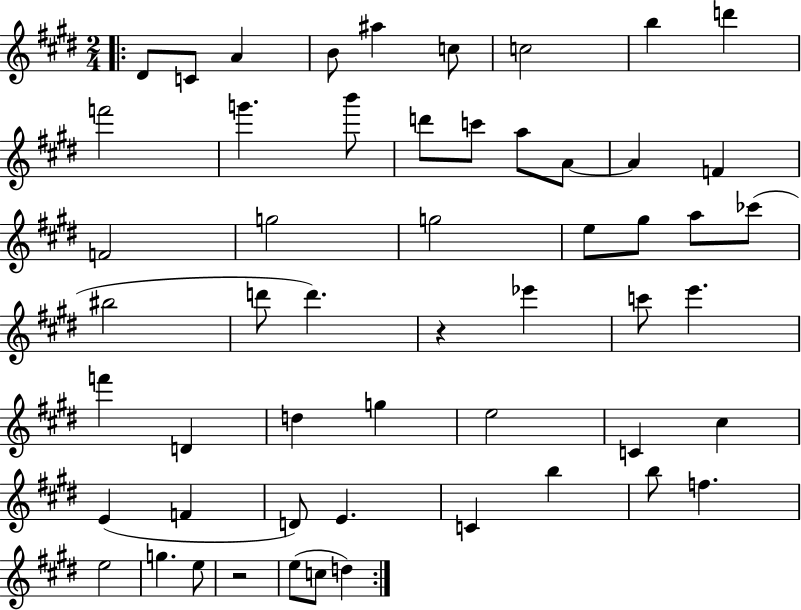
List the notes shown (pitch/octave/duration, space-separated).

D#4/e C4/e A4/q B4/e A#5/q C5/e C5/h B5/q D6/q F6/h G6/q. B6/e D6/e C6/e A5/e A4/e A4/q F4/q F4/h G5/h G5/h E5/e G#5/e A5/e Cb6/e B#5/h D6/e D6/q. R/q Eb6/q C6/e E6/q. F6/q D4/q D5/q G5/q E5/h C4/q C#5/q E4/q F4/q D4/e E4/q. C4/q B5/q B5/e F5/q. E5/h G5/q. E5/e R/h E5/e C5/e D5/q